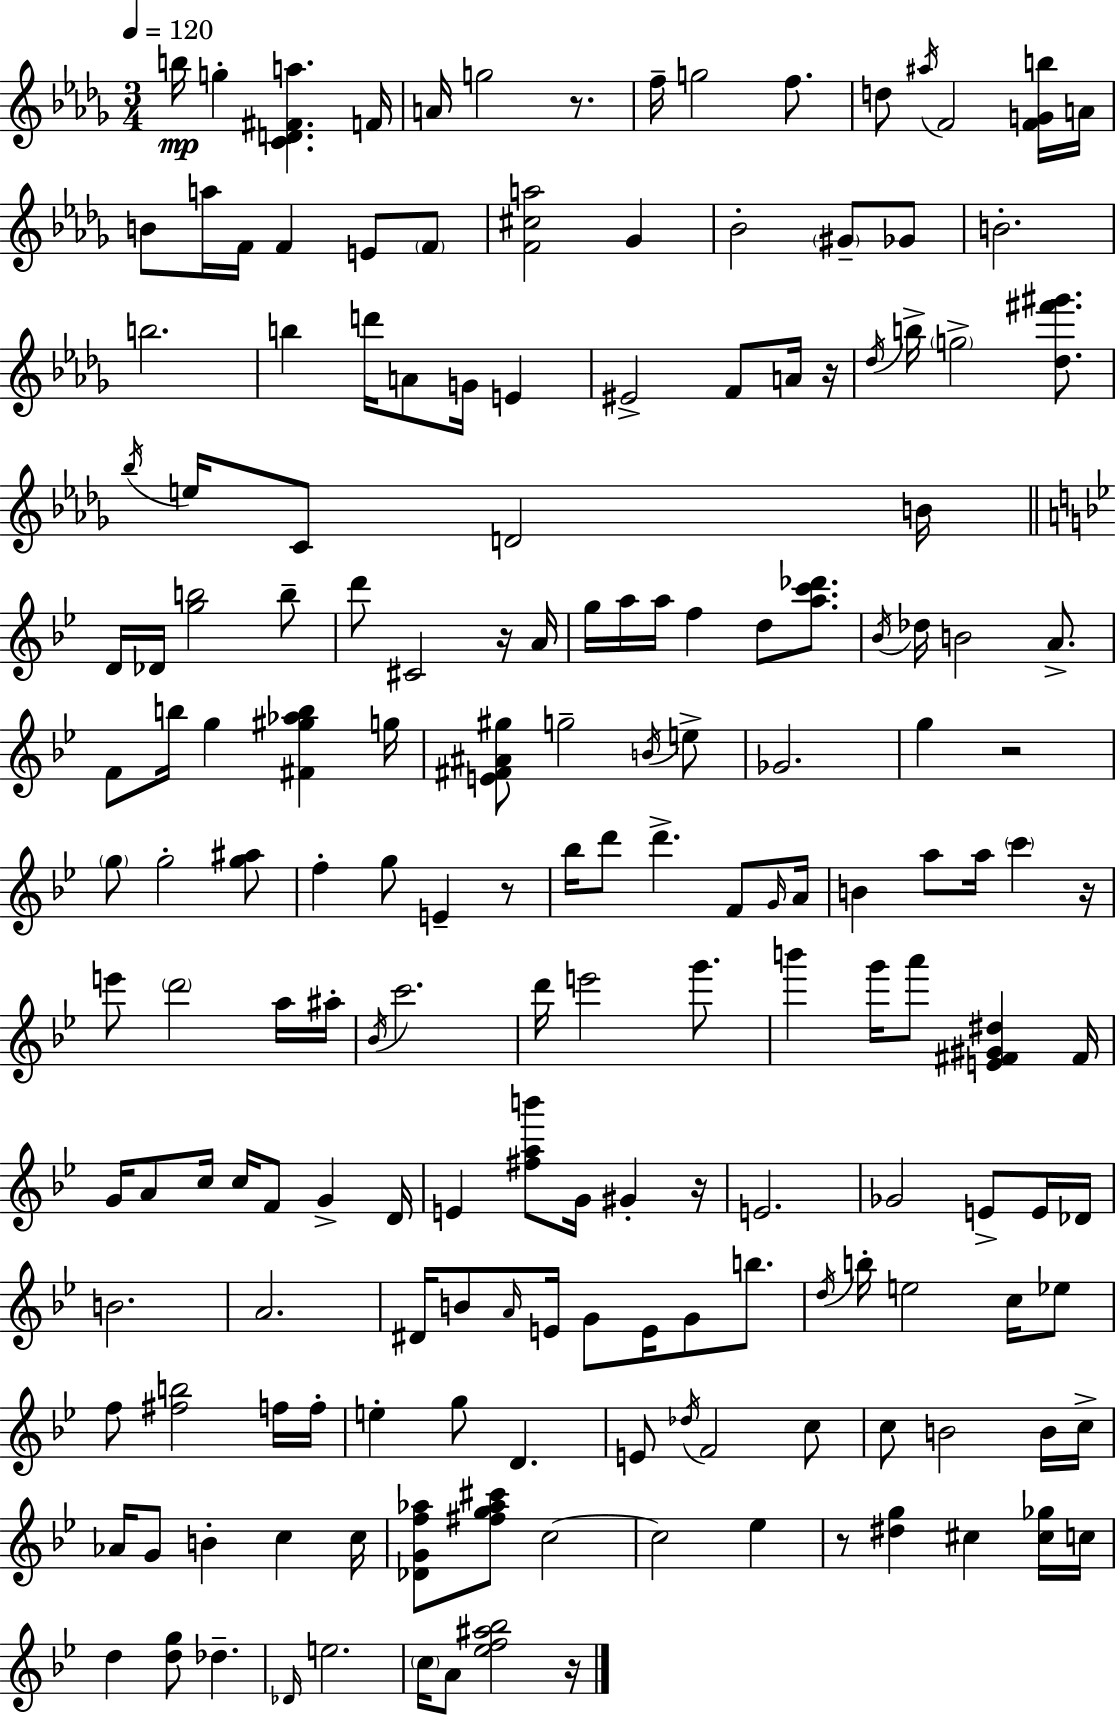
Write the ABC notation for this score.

X:1
T:
M:3/4
L:1/8
Q:1/4=120
K:Bbm
!mp!=b/2 .=g2 [C=D^F=a]3 =F/2 | =A/2 =g4 z3/2 | !tenuto!f/2 =g4 f3/2 | =d {/^a/2} F4 [F=G=b]/2 =A/2 |
=B =a/2 F/2 F2 =E F | [F^c=a]4 G2 | .B4 !tenuto!^G _G | .=B6 |
=b6 | =b2 =d'/2 =A =G/2 =E2 | !accent!^E4 F =A/2 z/2 | {/d/2} !accent!=b/2 !accent!=g4 [d^f'^g']3/2 |
{/b/2} =e/2 C =D4 =B/2 ||
K:Gm
D/2 _D/2 [g=b]4 !tenuto!=b | d' ^C4 z/2 A/2 | g/2 a/2 a/2 f2 d [ac'_d']3/2 | {/B/2} _d/2 =B4 !accent!A3/2 |
F =b/2 g2 [^F^g_a=b]2 =g/2 | [=E^F^A^g] !tenuto!=g4 {/=B/2} !accent!=e | _G6 | g2 z4 |
g .g4 [g^a] | .f2 g !tenuto!=E2 z | b/2 d' !accent!d'3 F {G/2} A/2 | =B2 a a/2 c'2 z/2 |
=e' d'4 a/2 .^a/2 | {/B/2} c'6 | d'/2 =e'4 g'3/2 | =b'2 g'/2 a' [=E^F^G^d]2 ^F/2 |
G/2 A c/2 c/2 F !accent!G2 D/2 | =E2 [^fa=b'] G/2 .^G2 z/2 | =E6 | _G4 !accent!=E =E/2 _D/2 |
=B6 | A6 | ^D/2 =B {A/2} =E/2 G =E/2 G =b3/2 | {/d/2} .=b/2 =e4 c/2 _e |
f [^f=b]4 =f/2 .=f/2 | .=e2 g D3 | =E {/_d/2} F4 c | c =B4 =B/2 !accent!c/2 |
_A/2 G .=B2 c2 c/2 | [_DGf_a] [^fg_a^c'] =c4- | c4 e2 | z [^dg]2 ^c2 [^c_g]/2 =c/2 |
d2 [dg] !tenuto!_d3 | {_D/2} =e6 | c/2 A [ef^ab]4 z/2 |]